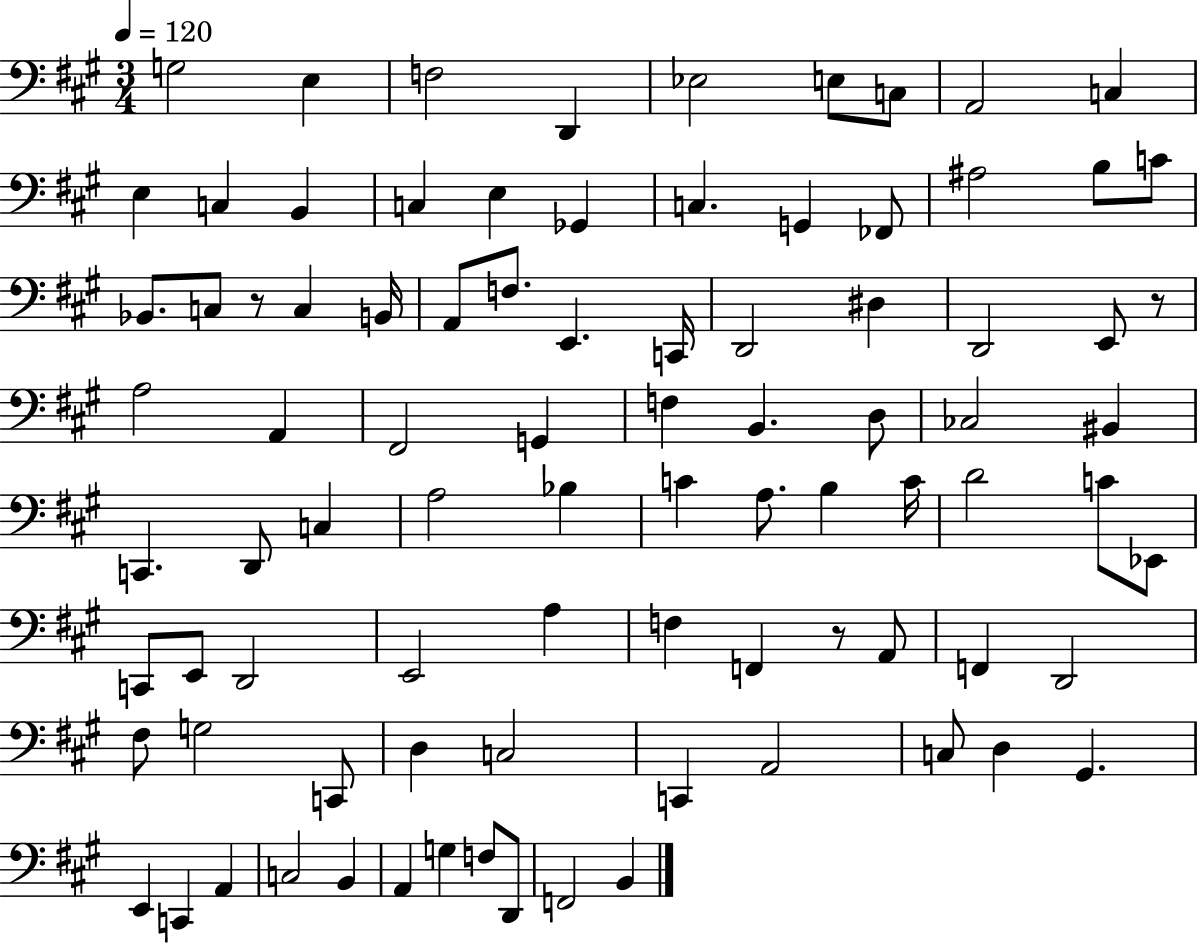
X:1
T:
M:3/4
L:1/8
Q:1/4=120
K:A clef=bass
=G,4 E,2 | =F,4 D,,2 | _E,4 =E, =C, | A,,4 =C,2 |
E,2 =C,2 B,,2 | =C,2 E,2 _G,,2 | =C,3 =G,,2 _F,, | ^A,4 B, =C |
_B,,3/2 =C, z =C,2 =B,,/2 | A,, =F,3/2 E,,3 =C,,/2 | D,,4 ^D,2 | D,,4 E,, z |
A,4 A,,2 | F,,4 =G,,2 | =F,2 B,,3 D, | _C,4 ^B,,2 |
=C,,3 D,, =C,2 | A,4 _B,2 | =C2 A,3/2 B,2 =C/2 | D4 =C _E,, |
=C,, E,, D,,4 | E,,4 A,2 | =F,2 =F,,2 z A,, | =F,,2 D,,4 |
F, =G,4 =C,, | D,2 =C,4 | =C,,2 A,,4 | =C, D,2 G,,3 |
E,,2 =C,,2 A,,2 | =C,4 B,,2 | A,,2 =G,2 =F, D,, | =F,,4 B,,2 |]